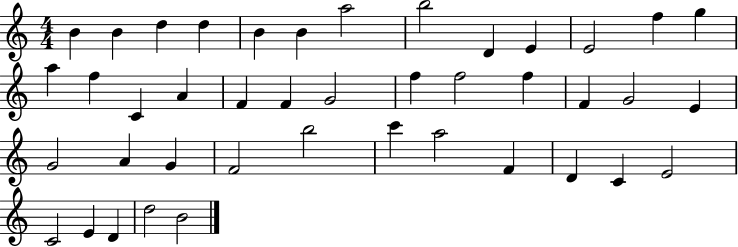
B4/q B4/q D5/q D5/q B4/q B4/q A5/h B5/h D4/q E4/q E4/h F5/q G5/q A5/q F5/q C4/q A4/q F4/q F4/q G4/h F5/q F5/h F5/q F4/q G4/h E4/q G4/h A4/q G4/q F4/h B5/h C6/q A5/h F4/q D4/q C4/q E4/h C4/h E4/q D4/q D5/h B4/h